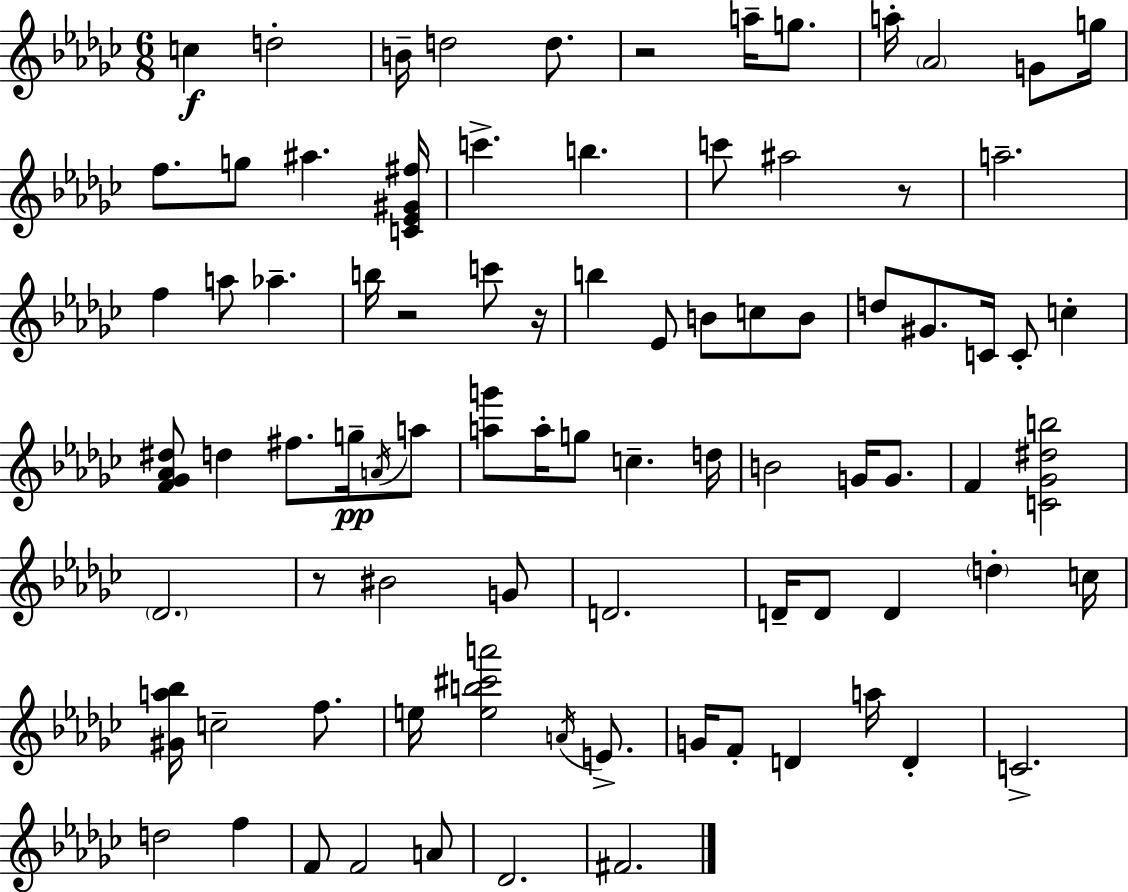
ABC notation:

X:1
T:
M:6/8
L:1/8
K:Ebm
!f!=c2 .=d4 | !tenuto!=B/2 =d4 =d3/2 | z4 !tenuto!=a/2 =g3/2 | .=a/2 _A4 =G =g/2 |
f3/2 =g ^a3 [=CE^G^f]/2 | !accent!=c'3 =b3 | =c' ^a4 z | !tenuto!=a6 |
f2 =a !tenuto!_a3 | =b/2 z4 =c' z/2 | =b2 E =B =c =B | =d ^G3/2 =C/2 .=C .=c2 |
[FGA^d] =d2 ^f3/2 !pp!!tenuto!=g/2 {/=A/2} =a | [=a=g'] .=a/2 =g !tenuto!=c3 =d/2 | =B4 =G/2 =G3/2 | F2 [=CG^d=b]4 |
D6 | z ^B4 =G | =D6 | !tenuto!=D/2 =D =D2 .=d2 =c/2 |
[^G=ab]/2 !tenuto!=c4 f3/2 | =e/2 [=e=b^c'=a']4 {/=A/2} !accent!=E3/2 | =G/2 .F =D2 =a/2 .=D2 | !accent!=C6 |
=d4 f2 | F F4 =A | D6 | ^F6 |]